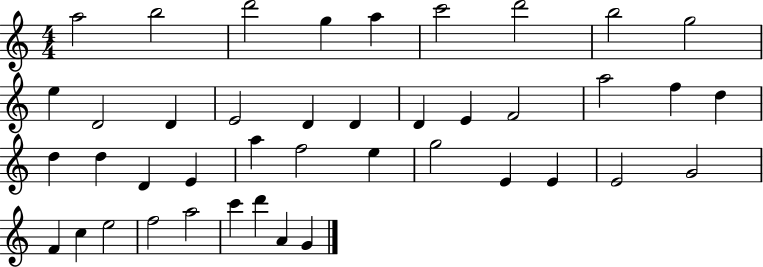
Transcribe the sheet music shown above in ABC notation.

X:1
T:
M:4/4
L:1/8
K:C
a4 b4 | d'4 g2 a2 | c'4 d'4 | b4 g4 |
e2 D4 D2 | E4 D2 D2 | D2 E2 F4 | a4 f2 d2 |
d2 d2 D2 E2 | a2 f4 e2 | g4 E2 E2 | E4 G4 |
F2 c2 e4 | f4 a4 | c'2 d'2 A2 G2 |]